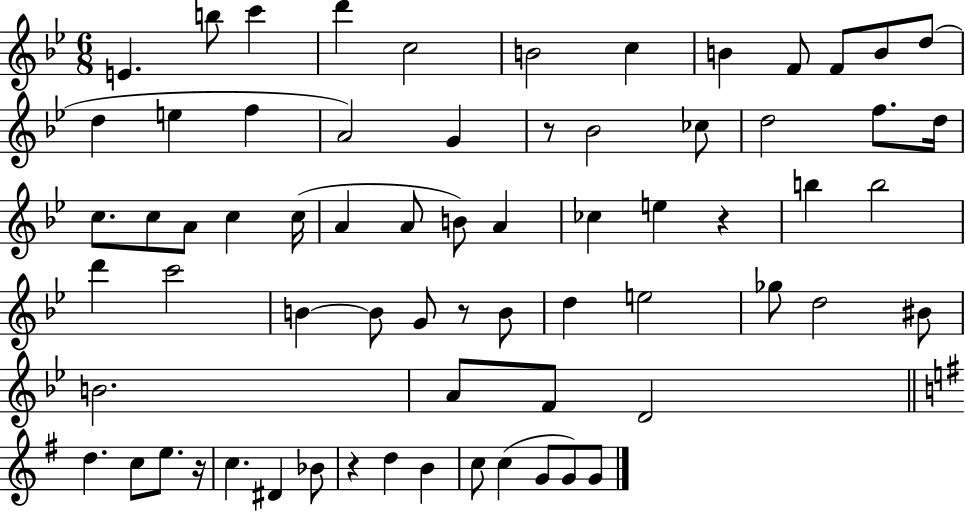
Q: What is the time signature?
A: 6/8